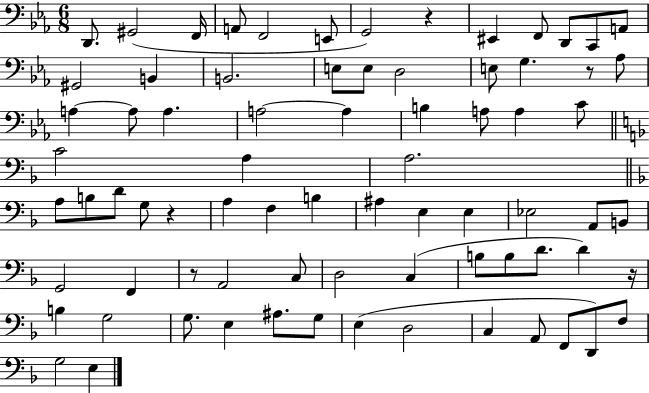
X:1
T:
M:6/8
L:1/8
K:Eb clef=bass
D,,3/2 (^G,,4 F,,/2 | =A,, F,,4 =E,, | G,,4) z2 | ^E,,2 F,, D,, C,, =A,, |
^G,,4 =B,,2 | =B,,6 | =E, =E, D,4 | =E, G,3 z A, |
=A,2- =A, =A,3 | =A,4- =A,2 | =B,2 =A, =A,2 C ||
K:Dm clef=bass
C4 A,2 | A,6 ||
K:F clef=bass
A, =B, D G, z2 | A,2 F,2 =B,2 | ^A,2 E,2 E,2 | _E,4 A,, =B,, |
G,,4 F,,2 | z A,,4 C, | D,4 (C,2 | =B, =B, D3/2 D2) z/2 |
=B,2 G,4 | G,3/2 E,2 ^A,3/2 G, | (E,2 D,4 | C,2 A,, F,, D,,) F, |
G,4 E,2 |]